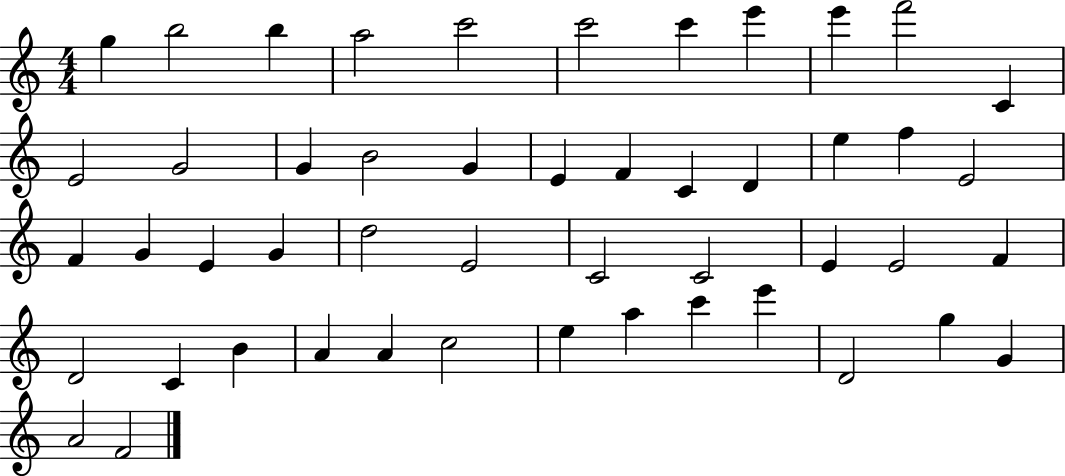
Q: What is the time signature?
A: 4/4